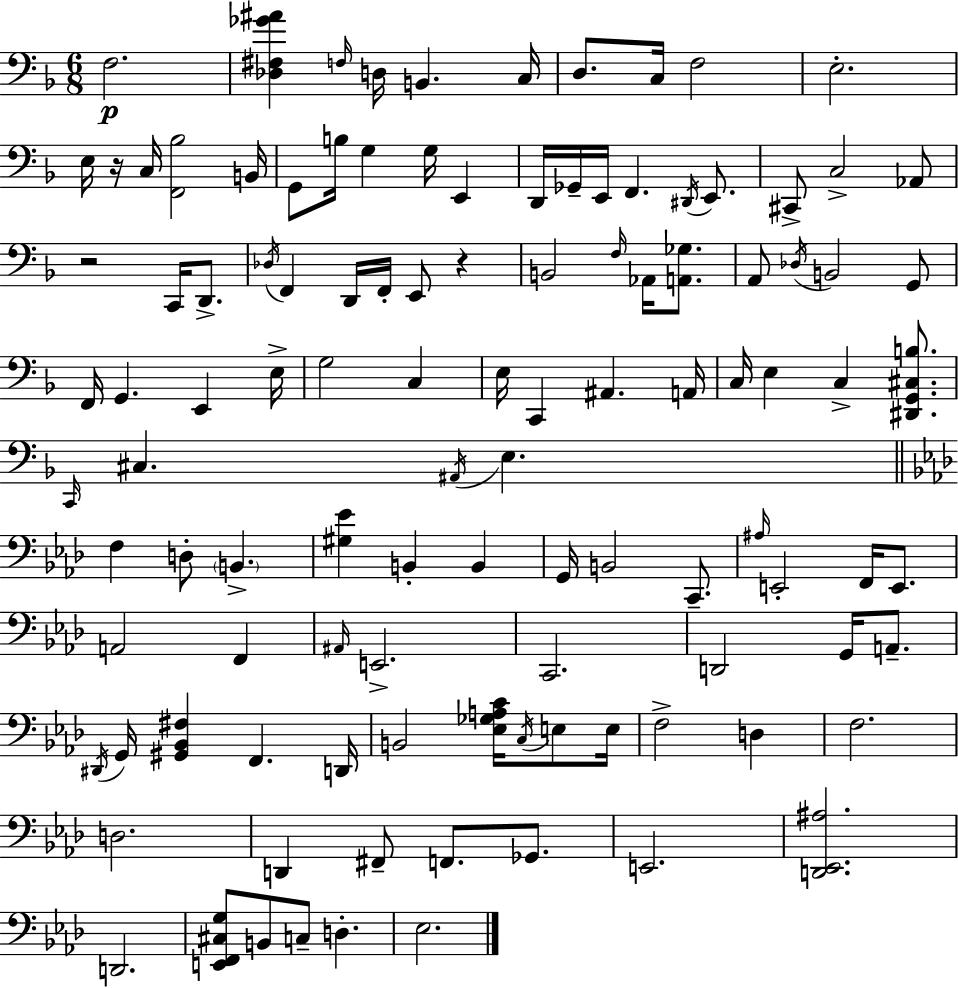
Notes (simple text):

F3/h. [Db3,F#3,Gb4,A#4]/q {F3/s} D3/s B2/q. C3/s D3/e. C3/s F3/h E3/h. E3/s R/s C3/s [F2,Bb3]/h B2/s G2/e B3/s G3/q G3/s E2/q D2/s Gb2/s E2/s F2/q. {D#2/s} E2/e. C#2/e C3/h Ab2/e R/h C2/s D2/e. {Db3/s} F2/q D2/s F2/s E2/e R/q B2/h {F3/s} Ab2/s [A2,Gb3]/e. A2/e {Db3/s} B2/h G2/e F2/s G2/q. E2/q E3/s G3/h C3/q E3/s C2/q A#2/q. A2/s C3/s E3/q C3/q [D#2,G2,C#3,B3]/e. {C2/s} C#3/q. {A#2/s} E3/q. F3/q D3/e B2/q. [G#3,Eb4]/q B2/q B2/q G2/s B2/h C2/e. {A#3/s} E2/h F2/s E2/e. A2/h F2/q {A#2/s} E2/h. C2/h. D2/h G2/s A2/e. {D#2/s} G2/s [G#2,Bb2,F#3]/q F2/q. D2/s B2/h [Eb3,Gb3,A3,C4]/s {C3/s} E3/e E3/s F3/h D3/q F3/h. D3/h. D2/q F#2/e F2/e. Gb2/e. E2/h. [D2,Eb2,A#3]/h. D2/h. [E2,F2,C#3,G3]/e B2/e C3/e D3/q. Eb3/h.